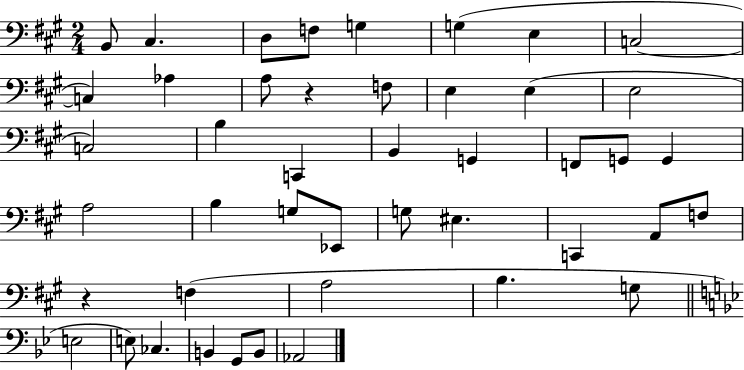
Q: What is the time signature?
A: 2/4